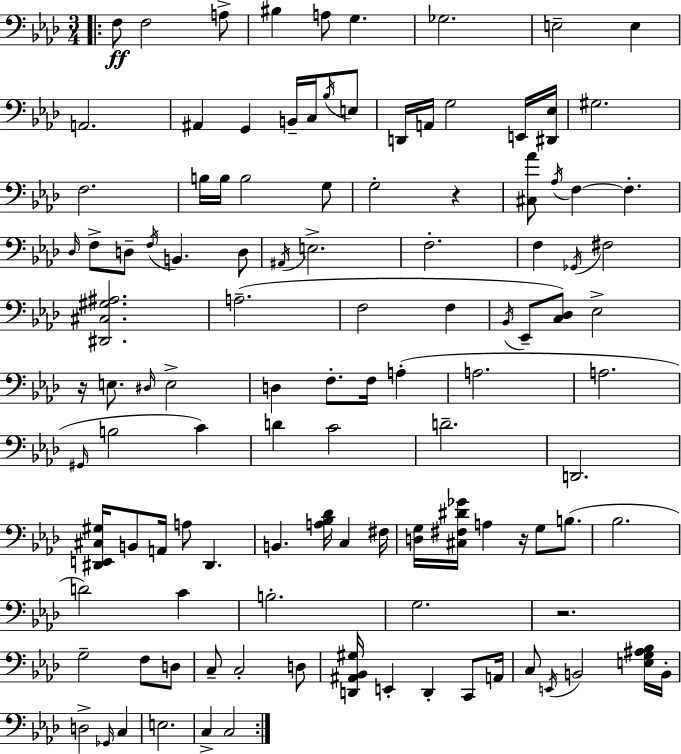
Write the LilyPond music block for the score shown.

{
  \clef bass
  \numericTimeSignature
  \time 3/4
  \key aes \major
  \repeat volta 2 { \bar ".|:" f8\ff f2 a8-> | bis4 a8 g4. | ges2. | e2-- e4 | \break a,2. | ais,4 g,4 b,16-- c16 \acciaccatura { bes16 } e8 | d,16 a,16 g2 e,16 <dis, ees>16 | gis2. | \break f2. | b16 b16 b2 g8 | g2-. r4 | <cis aes'>8 \acciaccatura { aes16 } f4~ f4.-. | \break \grace { des16 } f8-> d8-- \acciaccatura { f16 } b,4. d8 | \acciaccatura { ais,16 } e2.-> | f2.-. | f4 \acciaccatura { ges,16 } fis2 | \break <dis, cis gis ais>2. | a2.--( | f2 f4 | \acciaccatura { bes,16 } ees,8-- <c des>8) ees2-> | \break r16 e8. \grace { dis16 } e2-> | d4 f8.-. f16 a4-.( | a2. | a2. | \break \grace { gis,16 } b2 c'4) | d'4 c'2 | d'2.-- | d,2. | \break <dis, e, cis gis>16 b,8 a,16 a8 dis,4. | b,4. <a bes des'>16 c4 fis16 | <d g>16 <cis fis dis' ges'>16 a4 r16 g8 b8.( | bes2. | \break d'2) c'4 | b2.-. | g2. | r2. | \break g2-- f8 d8 | c8-- c2-. d8 | <d, ais, bes, gis>16 e,4-. d,4-. c,8 a,16 | c8 \acciaccatura { e,16 } b,2 <e g ais bes>16 b,16-. | \break d2-> \grace { ges,16 } c4 | e2. | c4-> c2 | }
}